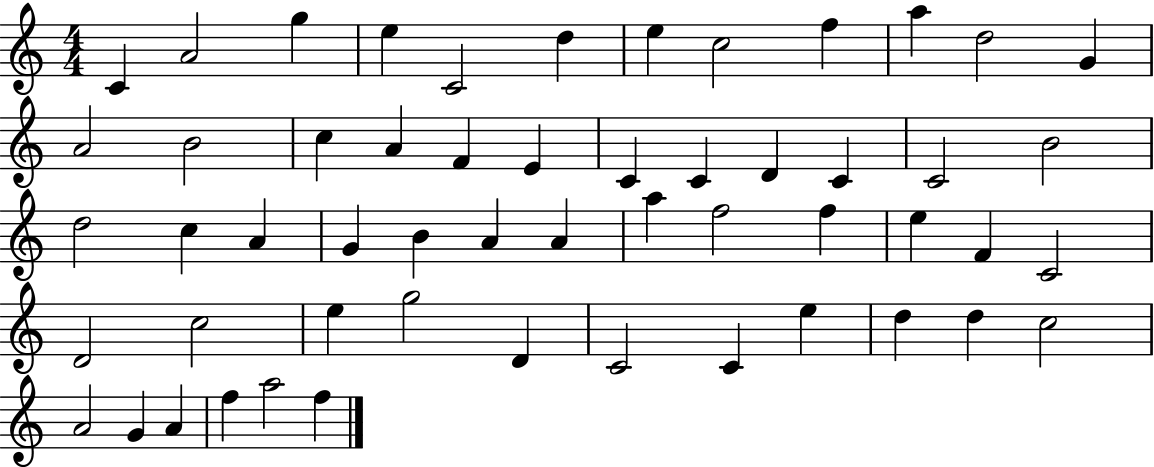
{
  \clef treble
  \numericTimeSignature
  \time 4/4
  \key c \major
  c'4 a'2 g''4 | e''4 c'2 d''4 | e''4 c''2 f''4 | a''4 d''2 g'4 | \break a'2 b'2 | c''4 a'4 f'4 e'4 | c'4 c'4 d'4 c'4 | c'2 b'2 | \break d''2 c''4 a'4 | g'4 b'4 a'4 a'4 | a''4 f''2 f''4 | e''4 f'4 c'2 | \break d'2 c''2 | e''4 g''2 d'4 | c'2 c'4 e''4 | d''4 d''4 c''2 | \break a'2 g'4 a'4 | f''4 a''2 f''4 | \bar "|."
}